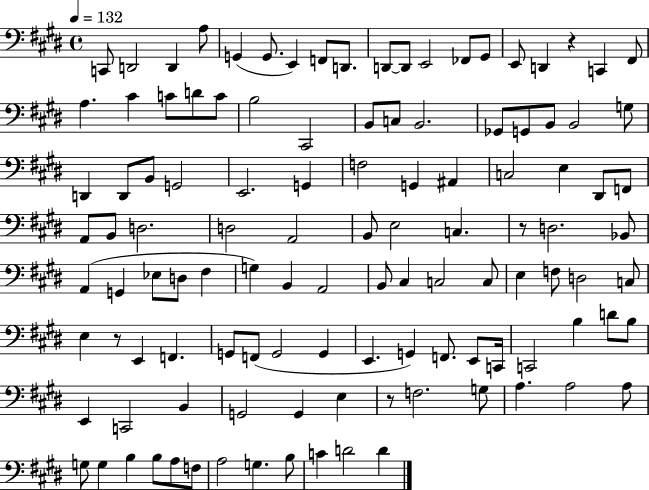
X:1
T:
M:C
L:1/8
Q:1/4=132
K:E clef=bass
=C,, =D,,4 =D,,2 A, | (=G,,2 =G,,3/2 E,,2) =F,, =D,,3/2 | =D,,- =D,, E,,4 _F,, G,, | E,, =D,,2 z2 =C,,2 F,, |
A,3 C2 =C =D =C | B,4 C,,4 | B,, =C, B,,6 | _G,, =G,, B,, B,,4 =G, |
=D,,2 =D,, B,, =G,,4 | E,,6 =G,,2 | =F,4 =G,,2 ^A,,2 | =C,4 E,2 D,, =F,, |
A,, B,, =D,6 | =D,4 A,,4 | B,, E,4 =C,3 | z =D,6 _B,, |
(A,,2 =G,,2 _E, =D, F,2 | =G,2) B,,2 A,,4 | B,, C,2 =C,4 =C, | E,2 =F, =D,4 =C, |
E,2 z E,,2 =F,,3 | =G,, (=F,, =G,,4 =G,,2 | E,,3 =G,,2) =F,,3/2 E,, =C,,/2 | =C,,4 B,2 =D B, |
E,,2 =C,,4 B,,2 | =G,,4 =G,,2 E,2 | z =F,6 =G, | A,3 A,4 A, |
=G, =G,2 B,2 B, A, =F, | A,4 =G,3 B, | =C2 =D4 =D2 |]